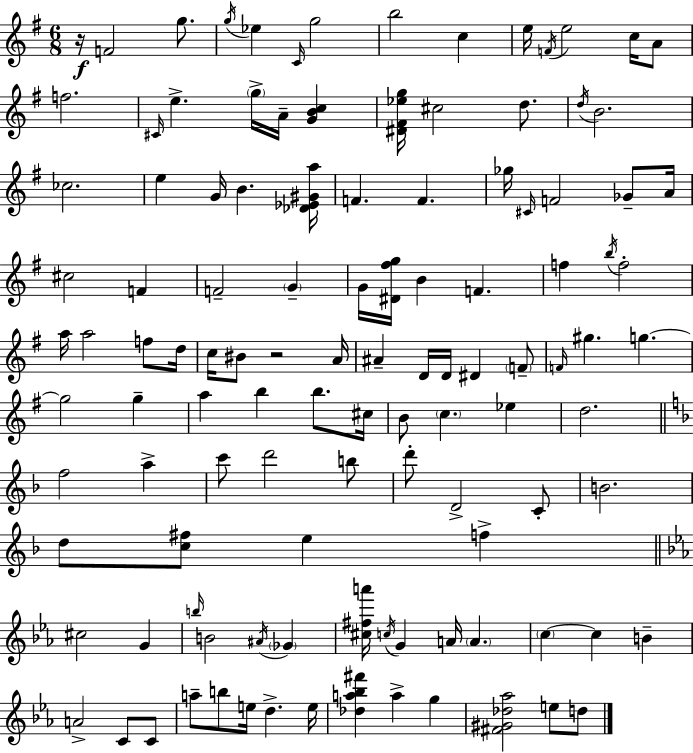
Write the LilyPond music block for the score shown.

{
  \clef treble
  \numericTimeSignature
  \time 6/8
  \key g \major
  r16\f f'2 g''8. | \acciaccatura { g''16 } ees''4 \grace { c'16 } g''2 | b''2 c''4 | e''16 \acciaccatura { f'16 } e''2 c''16 a'8 | \break f''2. | \grace { cis'16 } e''4.-> \parenthesize g''16-> a'16-- <g' b' c''>4 | <dis' fis' ees'' g''>16 cis''2 d''8. | \acciaccatura { d''16 } b'2. | \break ces''2. | e''4 g'16 b'4. <des' ees' gis' a''>16 | f'4. f'4. | ges''16 \grace { cis'16 } f'2 ges'8-- a'16 | \break cis''2 f'4 | f'2-- \parenthesize g'4-- | g'16 <dis' fis'' g''>16 b'4 f'4. | f''4 \acciaccatura { b''16 } f''2-. | \break a''16 a''2 f''8 d''16 | c''16 bis'8 r2 a'16 | ais'4-- d'16 d'16 dis'4 \parenthesize f'8-- | \grace { f'16 } gis''4. g''4.~ | \break g''2 g''4-- | a''4 b''4 b''8. cis''16 | b'8 \parenthesize c''4. ees''4 | d''2. | \break \bar "||" \break \key f \major f''2 a''4-> | c'''8 d'''2 b''8 | d'''8-. d'2-> c'8-. | b'2. | \break d''8 <c'' fis''>8 e''4 f''4-> | \bar "||" \break \key ees \major cis''2 g'4 | \grace { b''16 } b'2 \acciaccatura { ais'16 } \parenthesize ges'4 | <cis'' fis'' a'''>16 \acciaccatura { c''16 } g'4 a'16 \parenthesize a'4. | \parenthesize c''4~ c''4 b'4-- | \break a'2-> c'8 c'8 | a''8-- b''8 e''16 d''4.-> e''16 | <des'' a'' bes'' fis'''>4 a''4-> g''4 | <fis' gis' des'' aes''>2 e''8 d''8 | \break \bar "|."
}